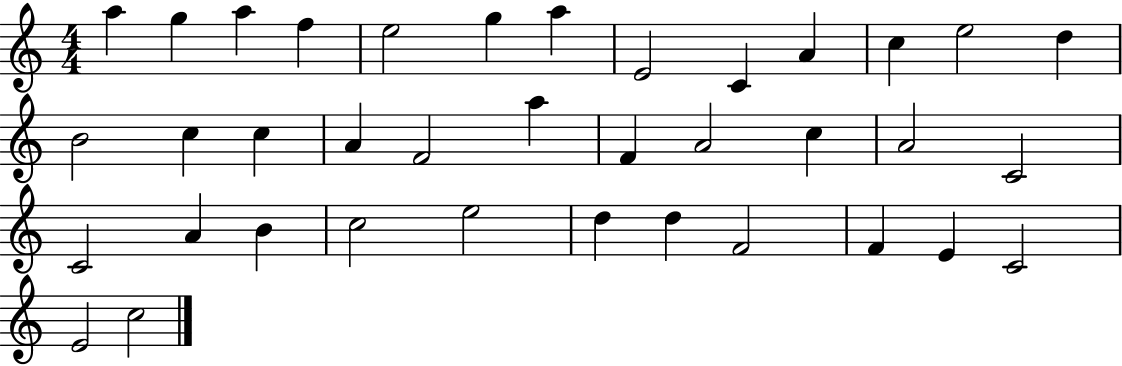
X:1
T:
M:4/4
L:1/8
K:C
a2 g2 a2 f2 | e4 g2 a2 | E4 C2 A2 | c2 e4 d2 |
B4 c2 c2 | A2 F4 a2 | F2 A4 c2 | A4 C4 |
C4 A2 B2 | c4 e4 | d2 d2 F4 | F2 E2 C4 |
E4 c4 |]